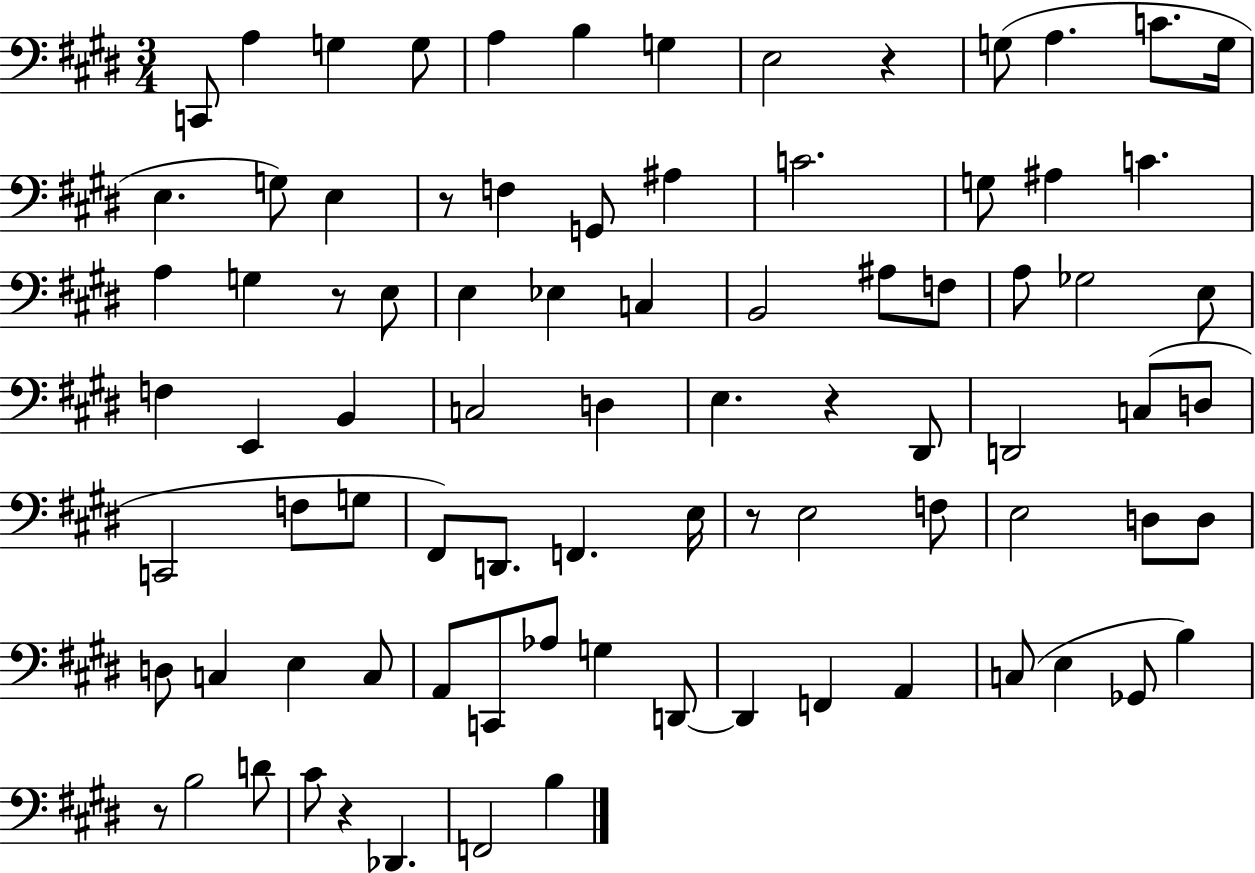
{
  \clef bass
  \numericTimeSignature
  \time 3/4
  \key e \major
  c,8 a4 g4 g8 | a4 b4 g4 | e2 r4 | g8( a4. c'8. g16 | \break e4. g8) e4 | r8 f4 g,8 ais4 | c'2. | g8 ais4 c'4. | \break a4 g4 r8 e8 | e4 ees4 c4 | b,2 ais8 f8 | a8 ges2 e8 | \break f4 e,4 b,4 | c2 d4 | e4. r4 dis,8 | d,2 c8( d8 | \break c,2 f8 g8 | fis,8) d,8. f,4. e16 | r8 e2 f8 | e2 d8 d8 | \break d8 c4 e4 c8 | a,8 c,8 aes8 g4 d,8~ | d,4 f,4 a,4 | c8( e4 ges,8 b4) | \break r8 b2 d'8 | cis'8 r4 des,4. | f,2 b4 | \bar "|."
}